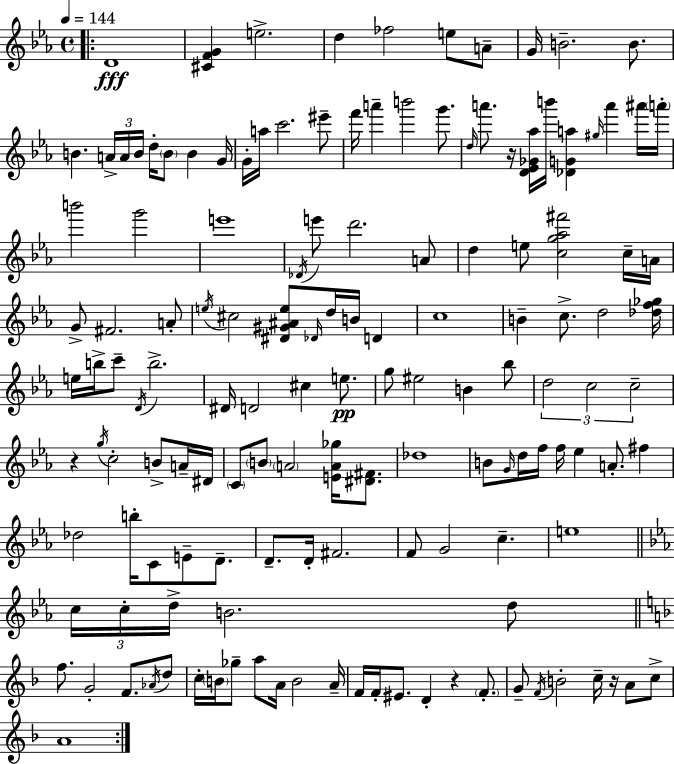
{
  \clef treble
  \time 4/4
  \defaultTimeSignature
  \key c \minor
  \tempo 4 = 144
  \repeat volta 2 { \bar ".|:" d'1\fff | <cis' f' g'>4 e''2.-> | d''4 fes''2 e''8 a'8-- | g'16 b'2.-- b'8. | \break b'4. \tuplet 3/2 { a'16-> a'16 b'16 } d''16-. \parenthesize b'8 b'4 g'16 | g'16-. a''16 c'''2. eis'''8-- | f'''16 a'''4-- b'''2 g'''8. | \grace { d''16 } a'''8. r16 <d' ees' ges' aes''>16 b'''16 <des' g' a''>4 \grace { gis''16 } a'''4 ais'''16 \parenthesize a'''16-. | \break b'''2 g'''2 | e'''1 | \acciaccatura { des'16 } e'''8 d'''2. a'8 | d''4 e''8 <c'' g'' aes'' fis'''>2 c''16-- a'16 | \break g'8-> fis'2. a'8-. | \acciaccatura { e''16 } cis''2 <dis' gis' ais' e''>8 \grace { des'16 } d''16 b'16 d'4 | c''1 | b'4-- c''8.-> d''2 <des'' f'' ges''>16 | \break e''16 b''16-> c'''8-- \acciaccatura { d'16 } b''2.-> | dis'16 d'2 cis''4 e''8.\pp | g''8 eis''2 b'4 bes''8 | \tuplet 3/2 { d''2 c''2 c''2-- } | \break r4 \acciaccatura { g''16 } c''2-. b'8-> a'16-- dis'16 | \parenthesize c'8 \parenthesize b'8 \parenthesize a'2 <e' a' ges''>16 <dis' fis'>8. | des''1 | b'8 \grace { g'16 } d''16 f''16 f''16 ees''4 a'8.-. fis''4 | \break des''2 b''16-. c'8 e'8-- d'8.-- | d'8.-- d'16-. fis'2. | f'8 g'2 c''4.-- | e''1 | \break \bar "||" \break \key c \minor \tuplet 3/2 { c''16 c''16-. d''16-> } b'2. d''8 | \bar "||" \break \key d \minor f''8. g'2-. f'8. \acciaccatura { aes'16 } d''8 | c''16-. \parenthesize b'16 ges''8-- a''8 a'16 b'2 a'16-- | f'16 f'16-. eis'8. d'4-. r4 \parenthesize f'8.-. | g'8-- \acciaccatura { f'16 } b'2-. c''16-- r16 a'8 c''8-> | \break a'1 | }
}